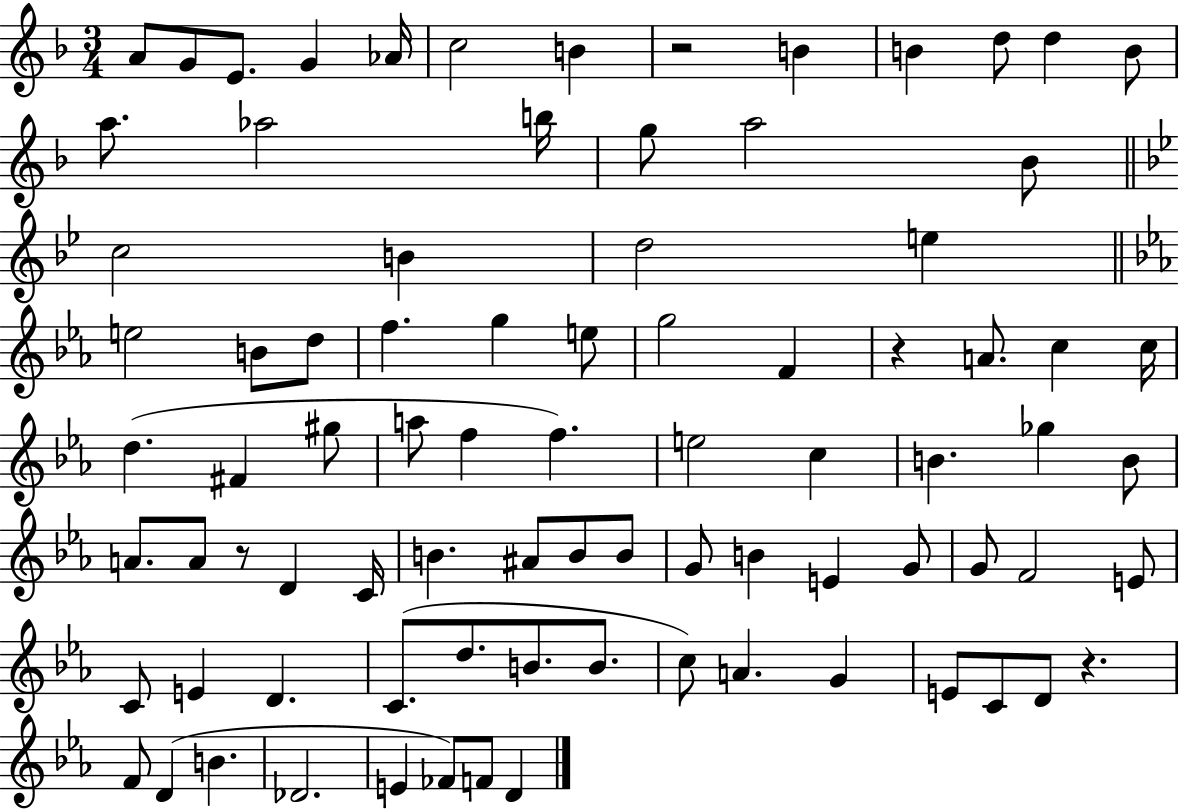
{
  \clef treble
  \numericTimeSignature
  \time 3/4
  \key f \major
  a'8 g'8 e'8. g'4 aes'16 | c''2 b'4 | r2 b'4 | b'4 d''8 d''4 b'8 | \break a''8. aes''2 b''16 | g''8 a''2 bes'8 | \bar "||" \break \key g \minor c''2 b'4 | d''2 e''4 | \bar "||" \break \key c \minor e''2 b'8 d''8 | f''4. g''4 e''8 | g''2 f'4 | r4 a'8. c''4 c''16 | \break d''4.( fis'4 gis''8 | a''8 f''4 f''4.) | e''2 c''4 | b'4. ges''4 b'8 | \break a'8. a'8 r8 d'4 c'16 | b'4. ais'8 b'8 b'8 | g'8 b'4 e'4 g'8 | g'8 f'2 e'8 | \break c'8 e'4 d'4. | c'8.( d''8. b'8. b'8. | c''8) a'4. g'4 | e'8 c'8 d'8 r4. | \break f'8 d'4( b'4. | des'2. | e'4 fes'8) f'8 d'4 | \bar "|."
}